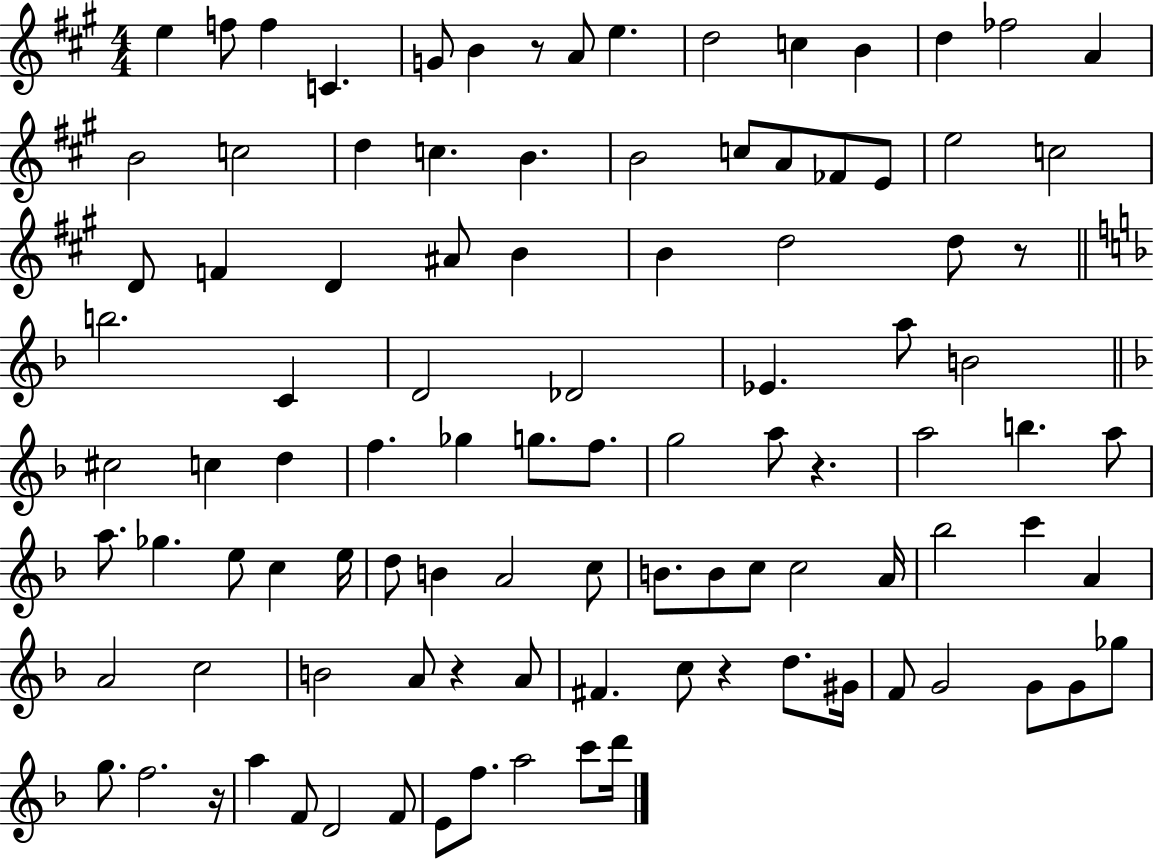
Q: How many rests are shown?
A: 6